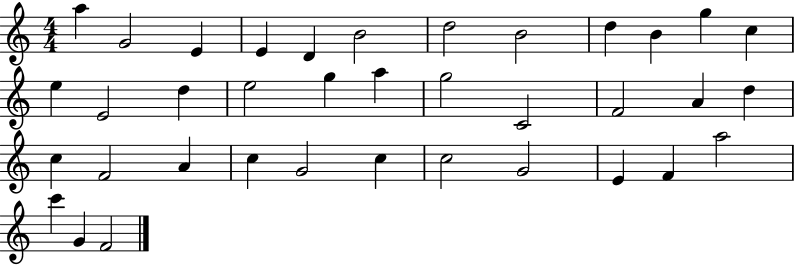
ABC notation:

X:1
T:
M:4/4
L:1/8
K:C
a2 G4 E2 | E2 D2 B4 | d4 B4 | d2 B2 g2 c2 |
e2 E4 d2 | e4 g2 a2 | g4 C4 | F4 A2 d2 |
c2 F4 A2 | c2 G4 c2 | c4 G4 | E2 F2 a4 |
c'2 G2 F4 |]